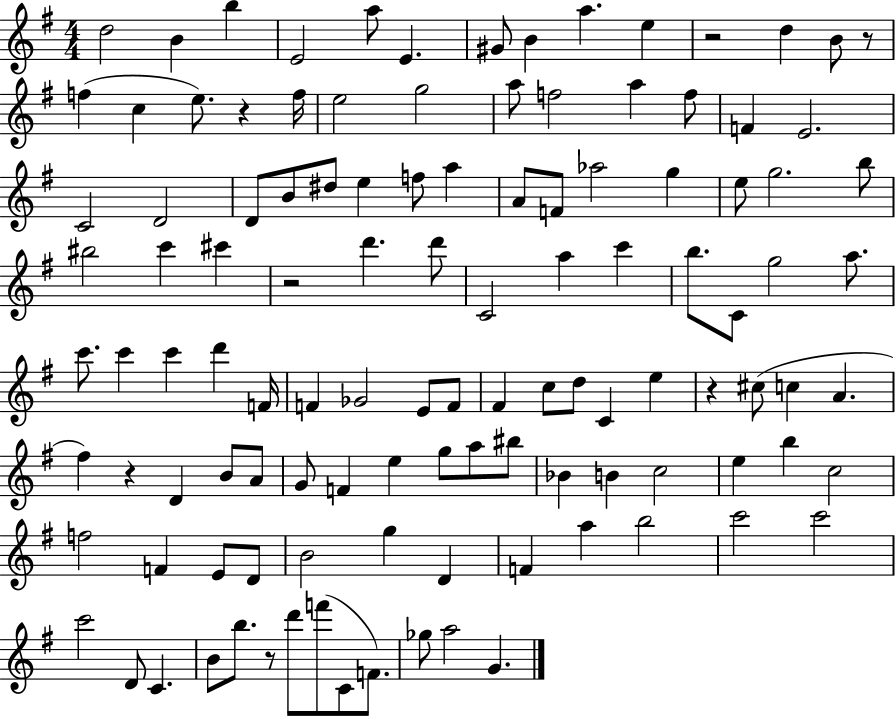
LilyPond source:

{
  \clef treble
  \numericTimeSignature
  \time 4/4
  \key g \major
  d''2 b'4 b''4 | e'2 a''8 e'4. | gis'8 b'4 a''4. e''4 | r2 d''4 b'8 r8 | \break f''4( c''4 e''8.) r4 f''16 | e''2 g''2 | a''8 f''2 a''4 f''8 | f'4 e'2. | \break c'2 d'2 | d'8 b'8 dis''8 e''4 f''8 a''4 | a'8 f'8 aes''2 g''4 | e''8 g''2. b''8 | \break bis''2 c'''4 cis'''4 | r2 d'''4. d'''8 | c'2 a''4 c'''4 | b''8. c'8 g''2 a''8. | \break c'''8. c'''4 c'''4 d'''4 f'16 | f'4 ges'2 e'8 f'8 | fis'4 c''8 d''8 c'4 e''4 | r4 cis''8( c''4 a'4. | \break fis''4) r4 d'4 b'8 a'8 | g'8 f'4 e''4 g''8 a''8 bis''8 | bes'4 b'4 c''2 | e''4 b''4 c''2 | \break f''2 f'4 e'8 d'8 | b'2 g''4 d'4 | f'4 a''4 b''2 | c'''2 c'''2 | \break c'''2 d'8 c'4. | b'8 b''8. r8 d'''8 f'''8( c'8 f'8.) | ges''8 a''2 g'4. | \bar "|."
}